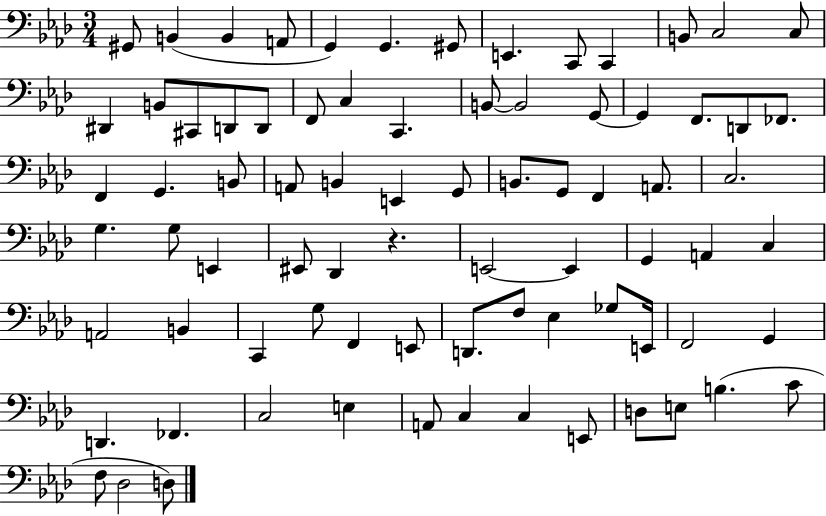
X:1
T:
M:3/4
L:1/8
K:Ab clef=bass
^G,, (=B,,2 =B,,2 =A,, | G,,2) G,,3 ^G,, | =E,,3 C,, C,,2 | =B,, C,4 C, |
^D,,2 =B,, ^C,, =D,, =D,, | F,, C,2 C,,3 | =B,,- =B,,4 G,,- | G,,2 F,,3/2 =D,, _F,,3/2 |
F,,2 G,,3 =B,, | =A,, =B,,2 =E,,2 G,, | =B,,3/2 G,, F,,2 =A,,3/2 | C,6 |
G,3 G, =E,,2 | ^E,, D,,2 z3 | =E,,4- =E,,2 | G,,2 =A,,2 C,2 |
=A,,4 =B,,2 | C,,2 G, F,,2 =E,, | =D,,3/2 F, E,2 _G, =E,,/2 | F,,4 G,,2 |
=D,,3 _F,,3 | C,4 =E,2 | =A,, C,2 C,2 =E,, | =D, =E, (=B,3 C |
F, D,4 =D,) |]